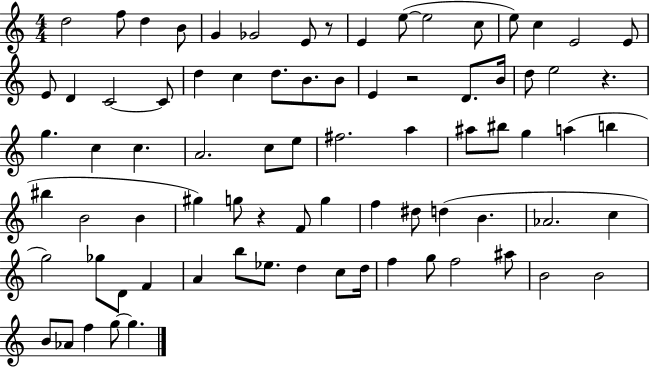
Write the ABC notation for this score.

X:1
T:
M:4/4
L:1/8
K:C
d4 f d2 B | G2 _G4 E z | E2 (e- e4 c | e) c2 E4 E |
E D2 C4- C | d2 c2 d3/2 B3/2 B | E2 z4 D3/2 B/2 | d e4 z3 |
g3 c2 c3 | A6 c e | ^f6 a2 | ^a ^b g2 (=a2 =b2 |
^b2 =B4 =B2 | ^g2) =g z2 F =g2 | f2 ^d (=d2 B3 | _A6 c2 |
g4) _g D F2 | A2 b _e3/2 d2 c d/2 | f2 g f4 ^a | B4 B4 |
B _A f2 g- g3 |]